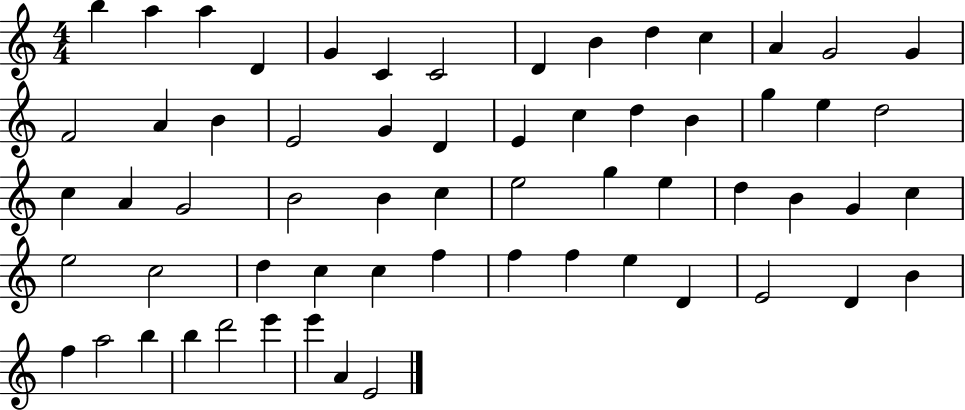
X:1
T:
M:4/4
L:1/8
K:C
b2 a2 a2 D2 | G2 C2 C4 | D2 B2 d2 c2 | A2 G4 G2 |
F4 A2 B2 | E4 G2 D2 | E2 c2 d2 B2 | g2 e2 d4 |
c2 A2 G4 | B4 B2 c2 | e4 g2 e2 | d2 B2 G2 c2 |
e4 c4 | d2 c2 c2 f2 | f2 f2 e2 D2 | E4 D2 B2 |
f2 a4 b2 | b2 d'4 e'2 | e'2 A2 E4 |]